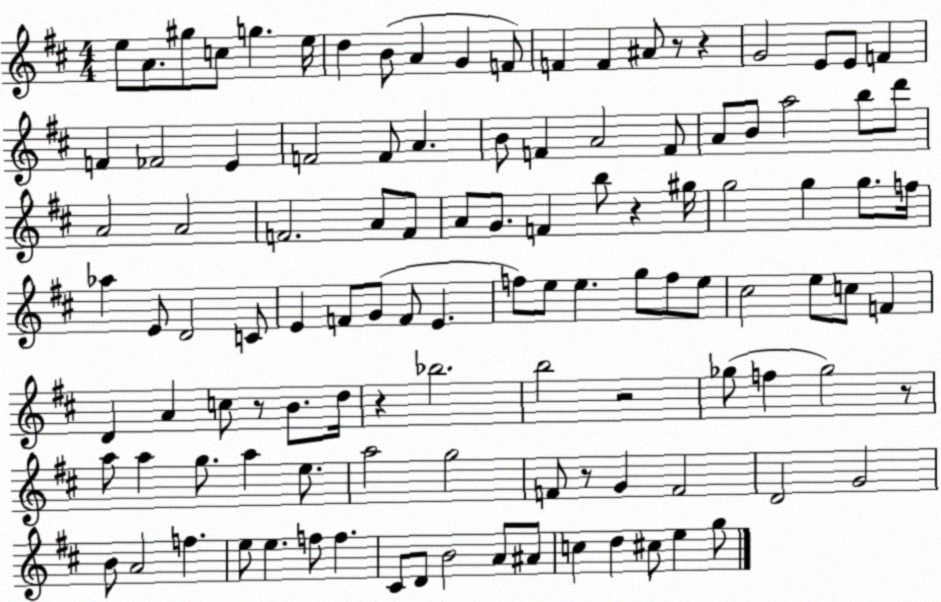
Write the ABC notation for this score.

X:1
T:
M:4/4
L:1/8
K:D
e A3/2 ^g =c =g3 e/2 | d2 (B A2 G2 =F) | =F2 =F2 ^A z z2 | G4 E E =F2 |
=F2 _F4 E2 | =F4 =F A3 | B =F2 A4 =F | A B a4 b d' |
A4 A4 | =F6 A =F | A G3/2 =F2 b z2 ^g/2 | g4 g2 g3/2 =f/2 |
_a2 E D4 =C | E2 =F (G =F E3 | =f) e e3 g =f e | c4 e =c =F2 |
D2 A2 =c z B3/2 d/2 | z2 _b6 | b4 z4 | (_g =f2 _g4) z |
a a2 g3/2 a2 e3/2 | a4 g4 | =F z G2 =F4 | D4 G4 |
B A4 =f3 | e e3 =f =f3 | C D B4 A ^A | =c2 d2 ^c e2 g |]